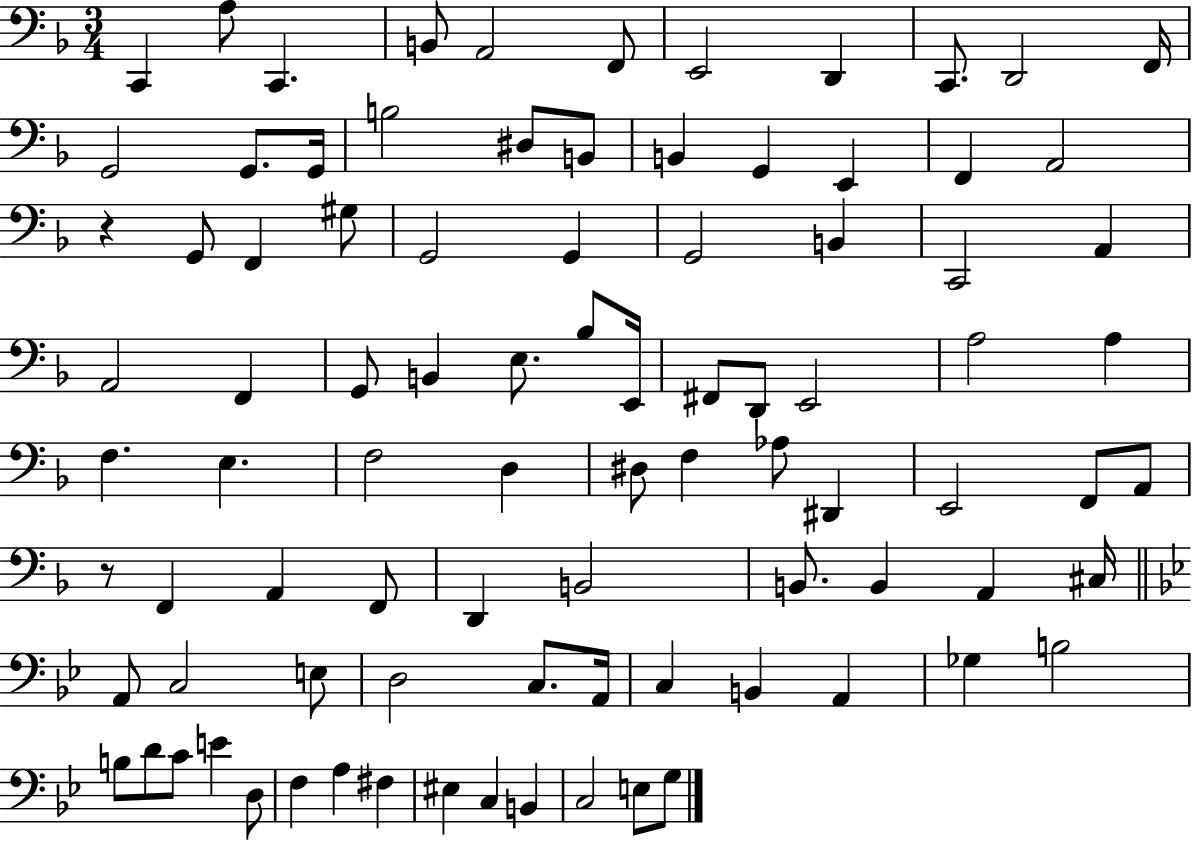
X:1
T:
M:3/4
L:1/8
K:F clef=bass
C,,2 A, C,,3 | =B,, A,,4 F,, | E,,4 D,,2 | C,,3/2 D,,4 F,,/2 |
G,,4 G,,3/2 G,,/2 | =B,4 ^D, =B,, | =B,,2 G,,2 E,,2 | F,,2 A,,4 |
z2 G,, F,,2 ^G, | G,,4 G,,2 | G,,4 =B,,2 | C,,4 A,,2 |
A,,4 F,,2 | G,, =B,,2 E,3/2 _B, E,,/2 | ^F,, D,, E,,4 | A,4 A,2 |
F,3 E,3 | F,4 D,2 | ^D, F,2 _A, ^D,,2 | E,,4 F,, A,, |
z F,,2 A,,2 F,, | D,,2 =B,,4 | =B,,3/2 =B,,2 A,,2 ^C,/2 ||
K:Gm clef=bass
A,, C,4 =E, | D,4 C,3/2 A,,/2 | C,2 =B,,2 A,,2 | _G,2 =B,4 |
=B, D C =E2 D, | F,2 A,2 ^F,2 | ^E,2 C,2 =B,,2 | C,4 =E, G, |]